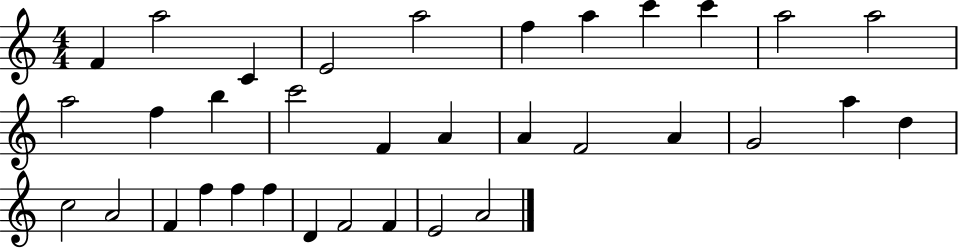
{
  \clef treble
  \numericTimeSignature
  \time 4/4
  \key c \major
  f'4 a''2 c'4 | e'2 a''2 | f''4 a''4 c'''4 c'''4 | a''2 a''2 | \break a''2 f''4 b''4 | c'''2 f'4 a'4 | a'4 f'2 a'4 | g'2 a''4 d''4 | \break c''2 a'2 | f'4 f''4 f''4 f''4 | d'4 f'2 f'4 | e'2 a'2 | \break \bar "|."
}